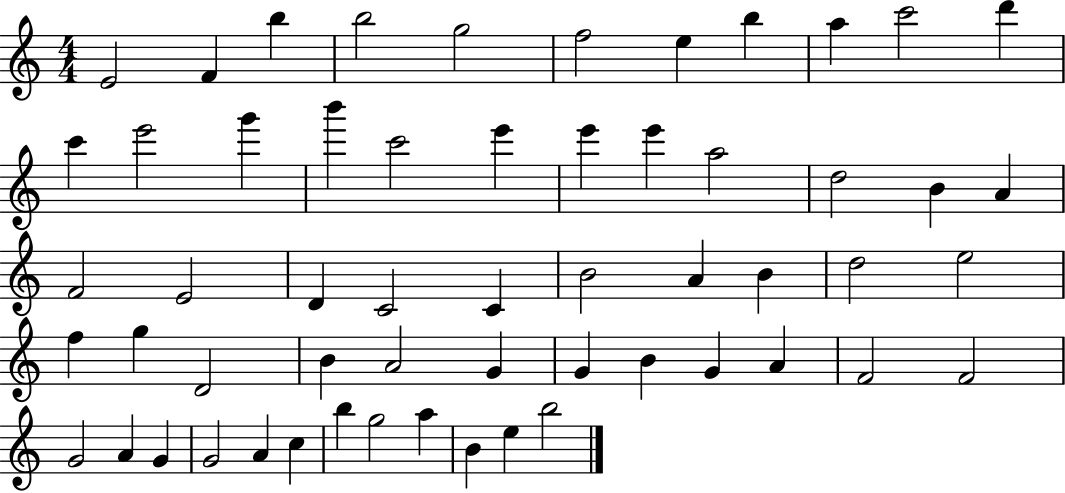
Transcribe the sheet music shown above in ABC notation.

X:1
T:
M:4/4
L:1/8
K:C
E4 F2 b2 | b4 g4 | f4 e2 b2 | a2 c'4 d'2 |
c'2 e'4 g'2 | b'2 c'4 e'2 | e'2 e'2 a4 | d4 B2 A2 |
F4 E4 | D2 C4 C2 | B4 A2 B2 | d4 e4 |
f2 g2 D4 | B2 A4 G2 | G2 B2 G2 A2 | F4 F4 |
G4 A2 G2 | G4 A2 c2 | b2 g4 a2 | B2 e2 b4 |]